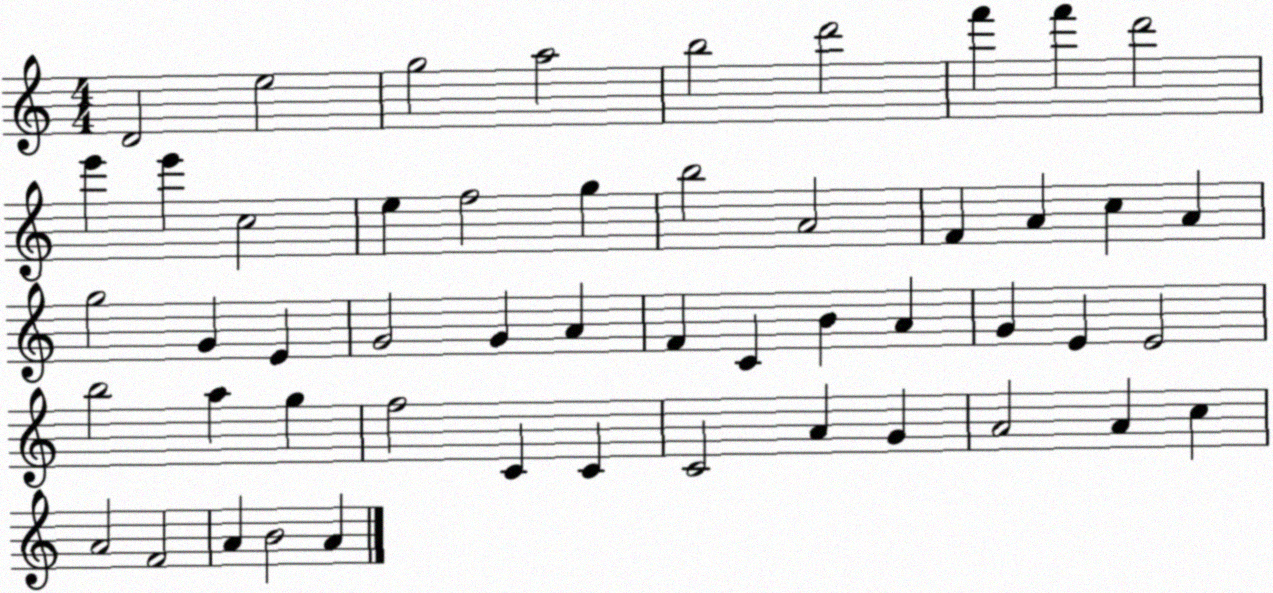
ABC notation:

X:1
T:
M:4/4
L:1/8
K:C
D4 e4 | g4 a4 | b4 d'4 | f'2 f'2 d'4 |
e'2 e'2 c4 | e2 f4 g2 | b4 A4 | F2 A2 c2 A2 |
g4 G2 E2 | G4 G2 A2 | F2 C2 B2 A2 | G2 E2 E4 |
b4 a2 g2 | f4 C2 C2 | C4 A2 G2 | A4 A2 c2 |
A4 F4 | A2 B4 A2 |]